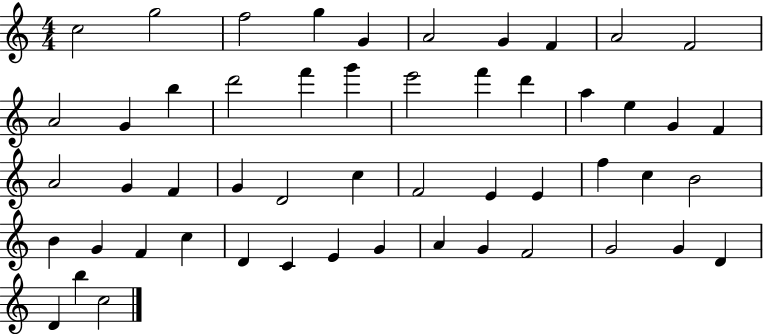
{
  \clef treble
  \numericTimeSignature
  \time 4/4
  \key c \major
  c''2 g''2 | f''2 g''4 g'4 | a'2 g'4 f'4 | a'2 f'2 | \break a'2 g'4 b''4 | d'''2 f'''4 g'''4 | e'''2 f'''4 d'''4 | a''4 e''4 g'4 f'4 | \break a'2 g'4 f'4 | g'4 d'2 c''4 | f'2 e'4 e'4 | f''4 c''4 b'2 | \break b'4 g'4 f'4 c''4 | d'4 c'4 e'4 g'4 | a'4 g'4 f'2 | g'2 g'4 d'4 | \break d'4 b''4 c''2 | \bar "|."
}